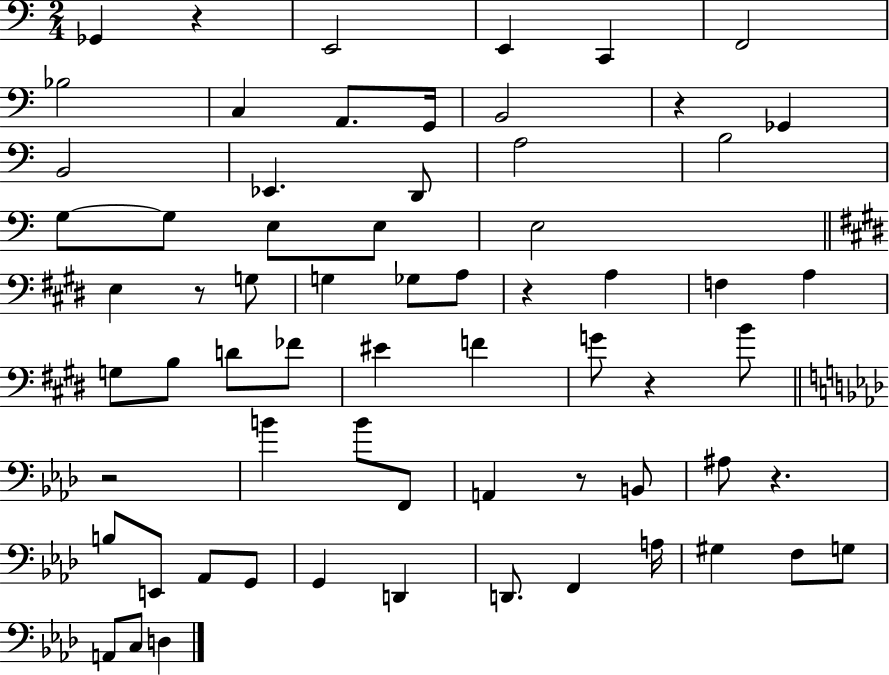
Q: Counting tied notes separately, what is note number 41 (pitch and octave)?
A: A2